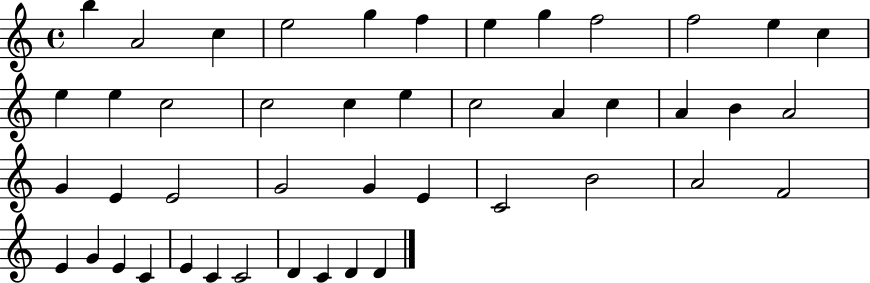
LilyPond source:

{
  \clef treble
  \time 4/4
  \defaultTimeSignature
  \key c \major
  b''4 a'2 c''4 | e''2 g''4 f''4 | e''4 g''4 f''2 | f''2 e''4 c''4 | \break e''4 e''4 c''2 | c''2 c''4 e''4 | c''2 a'4 c''4 | a'4 b'4 a'2 | \break g'4 e'4 e'2 | g'2 g'4 e'4 | c'2 b'2 | a'2 f'2 | \break e'4 g'4 e'4 c'4 | e'4 c'4 c'2 | d'4 c'4 d'4 d'4 | \bar "|."
}